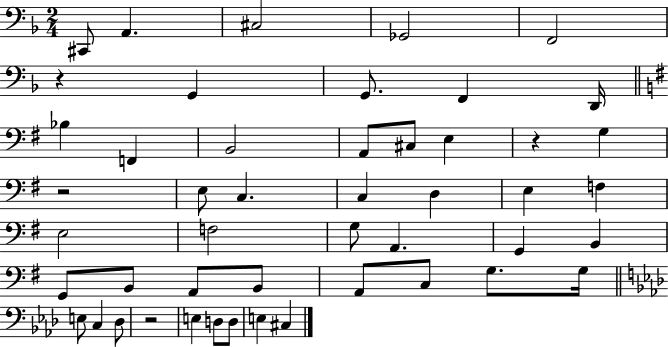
C#2/e A2/q. C#3/h Gb2/h F2/h R/q G2/q G2/e. F2/q D2/s Bb3/q F2/q B2/h A2/e C#3/e E3/q R/q G3/q R/h E3/e C3/q. C3/q D3/q E3/q F3/q E3/h F3/h G3/e A2/q. G2/q B2/q G2/e B2/e A2/e B2/e A2/e C3/e G3/e. G3/s E3/e C3/q Db3/e R/h E3/q D3/e D3/e E3/q C#3/q